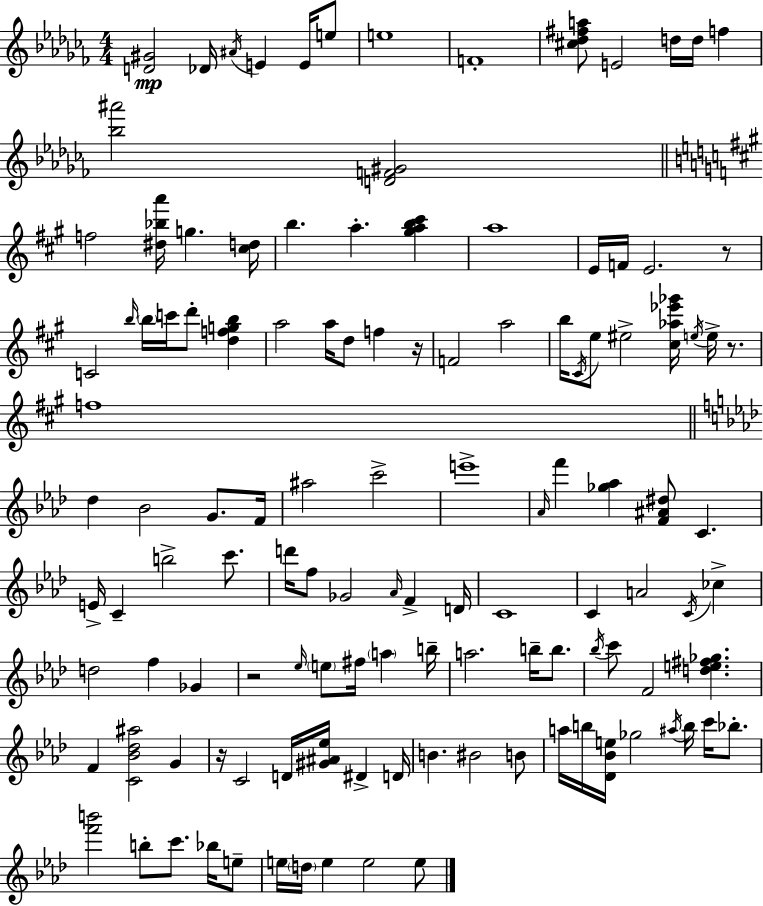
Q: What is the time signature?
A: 4/4